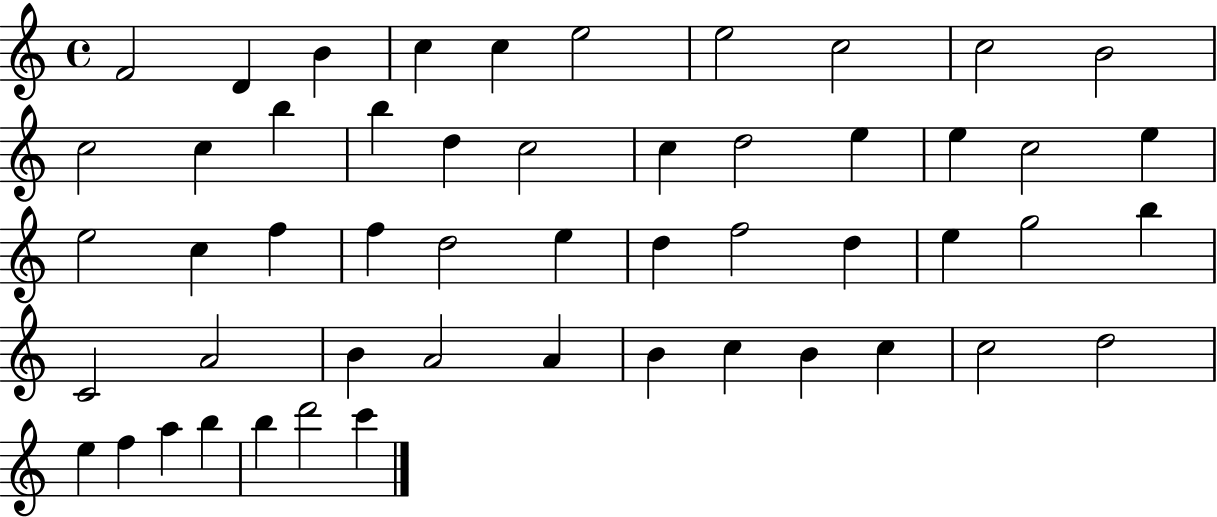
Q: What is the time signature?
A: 4/4